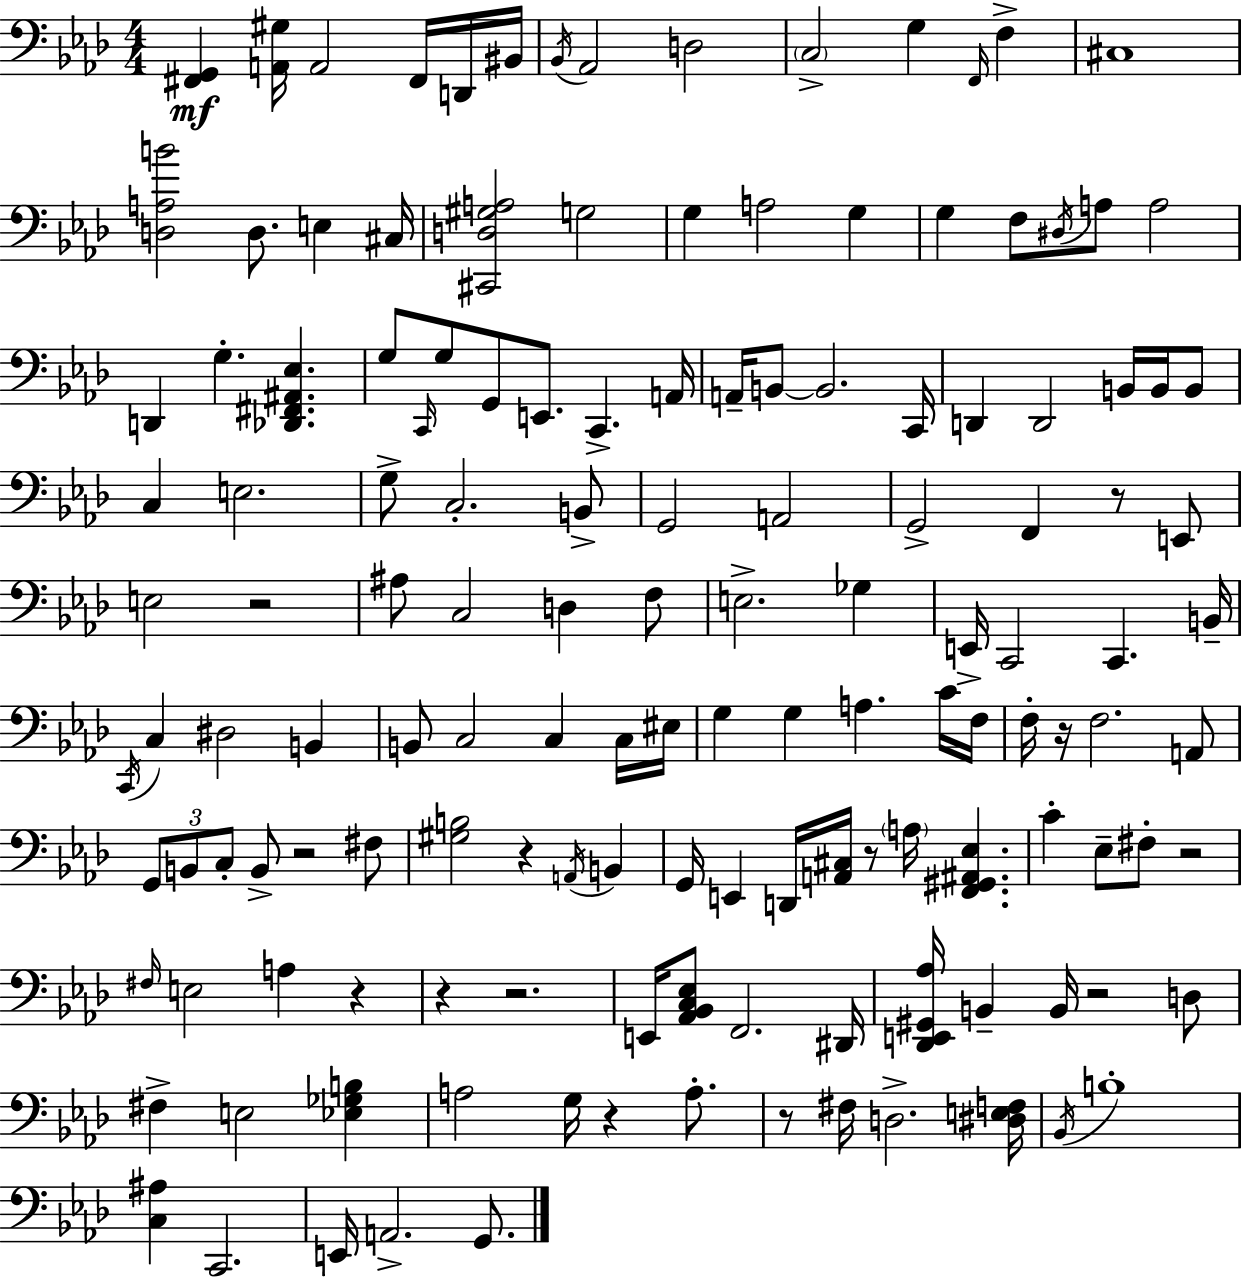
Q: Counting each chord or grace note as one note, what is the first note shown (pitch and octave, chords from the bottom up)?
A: [F#2,G2]